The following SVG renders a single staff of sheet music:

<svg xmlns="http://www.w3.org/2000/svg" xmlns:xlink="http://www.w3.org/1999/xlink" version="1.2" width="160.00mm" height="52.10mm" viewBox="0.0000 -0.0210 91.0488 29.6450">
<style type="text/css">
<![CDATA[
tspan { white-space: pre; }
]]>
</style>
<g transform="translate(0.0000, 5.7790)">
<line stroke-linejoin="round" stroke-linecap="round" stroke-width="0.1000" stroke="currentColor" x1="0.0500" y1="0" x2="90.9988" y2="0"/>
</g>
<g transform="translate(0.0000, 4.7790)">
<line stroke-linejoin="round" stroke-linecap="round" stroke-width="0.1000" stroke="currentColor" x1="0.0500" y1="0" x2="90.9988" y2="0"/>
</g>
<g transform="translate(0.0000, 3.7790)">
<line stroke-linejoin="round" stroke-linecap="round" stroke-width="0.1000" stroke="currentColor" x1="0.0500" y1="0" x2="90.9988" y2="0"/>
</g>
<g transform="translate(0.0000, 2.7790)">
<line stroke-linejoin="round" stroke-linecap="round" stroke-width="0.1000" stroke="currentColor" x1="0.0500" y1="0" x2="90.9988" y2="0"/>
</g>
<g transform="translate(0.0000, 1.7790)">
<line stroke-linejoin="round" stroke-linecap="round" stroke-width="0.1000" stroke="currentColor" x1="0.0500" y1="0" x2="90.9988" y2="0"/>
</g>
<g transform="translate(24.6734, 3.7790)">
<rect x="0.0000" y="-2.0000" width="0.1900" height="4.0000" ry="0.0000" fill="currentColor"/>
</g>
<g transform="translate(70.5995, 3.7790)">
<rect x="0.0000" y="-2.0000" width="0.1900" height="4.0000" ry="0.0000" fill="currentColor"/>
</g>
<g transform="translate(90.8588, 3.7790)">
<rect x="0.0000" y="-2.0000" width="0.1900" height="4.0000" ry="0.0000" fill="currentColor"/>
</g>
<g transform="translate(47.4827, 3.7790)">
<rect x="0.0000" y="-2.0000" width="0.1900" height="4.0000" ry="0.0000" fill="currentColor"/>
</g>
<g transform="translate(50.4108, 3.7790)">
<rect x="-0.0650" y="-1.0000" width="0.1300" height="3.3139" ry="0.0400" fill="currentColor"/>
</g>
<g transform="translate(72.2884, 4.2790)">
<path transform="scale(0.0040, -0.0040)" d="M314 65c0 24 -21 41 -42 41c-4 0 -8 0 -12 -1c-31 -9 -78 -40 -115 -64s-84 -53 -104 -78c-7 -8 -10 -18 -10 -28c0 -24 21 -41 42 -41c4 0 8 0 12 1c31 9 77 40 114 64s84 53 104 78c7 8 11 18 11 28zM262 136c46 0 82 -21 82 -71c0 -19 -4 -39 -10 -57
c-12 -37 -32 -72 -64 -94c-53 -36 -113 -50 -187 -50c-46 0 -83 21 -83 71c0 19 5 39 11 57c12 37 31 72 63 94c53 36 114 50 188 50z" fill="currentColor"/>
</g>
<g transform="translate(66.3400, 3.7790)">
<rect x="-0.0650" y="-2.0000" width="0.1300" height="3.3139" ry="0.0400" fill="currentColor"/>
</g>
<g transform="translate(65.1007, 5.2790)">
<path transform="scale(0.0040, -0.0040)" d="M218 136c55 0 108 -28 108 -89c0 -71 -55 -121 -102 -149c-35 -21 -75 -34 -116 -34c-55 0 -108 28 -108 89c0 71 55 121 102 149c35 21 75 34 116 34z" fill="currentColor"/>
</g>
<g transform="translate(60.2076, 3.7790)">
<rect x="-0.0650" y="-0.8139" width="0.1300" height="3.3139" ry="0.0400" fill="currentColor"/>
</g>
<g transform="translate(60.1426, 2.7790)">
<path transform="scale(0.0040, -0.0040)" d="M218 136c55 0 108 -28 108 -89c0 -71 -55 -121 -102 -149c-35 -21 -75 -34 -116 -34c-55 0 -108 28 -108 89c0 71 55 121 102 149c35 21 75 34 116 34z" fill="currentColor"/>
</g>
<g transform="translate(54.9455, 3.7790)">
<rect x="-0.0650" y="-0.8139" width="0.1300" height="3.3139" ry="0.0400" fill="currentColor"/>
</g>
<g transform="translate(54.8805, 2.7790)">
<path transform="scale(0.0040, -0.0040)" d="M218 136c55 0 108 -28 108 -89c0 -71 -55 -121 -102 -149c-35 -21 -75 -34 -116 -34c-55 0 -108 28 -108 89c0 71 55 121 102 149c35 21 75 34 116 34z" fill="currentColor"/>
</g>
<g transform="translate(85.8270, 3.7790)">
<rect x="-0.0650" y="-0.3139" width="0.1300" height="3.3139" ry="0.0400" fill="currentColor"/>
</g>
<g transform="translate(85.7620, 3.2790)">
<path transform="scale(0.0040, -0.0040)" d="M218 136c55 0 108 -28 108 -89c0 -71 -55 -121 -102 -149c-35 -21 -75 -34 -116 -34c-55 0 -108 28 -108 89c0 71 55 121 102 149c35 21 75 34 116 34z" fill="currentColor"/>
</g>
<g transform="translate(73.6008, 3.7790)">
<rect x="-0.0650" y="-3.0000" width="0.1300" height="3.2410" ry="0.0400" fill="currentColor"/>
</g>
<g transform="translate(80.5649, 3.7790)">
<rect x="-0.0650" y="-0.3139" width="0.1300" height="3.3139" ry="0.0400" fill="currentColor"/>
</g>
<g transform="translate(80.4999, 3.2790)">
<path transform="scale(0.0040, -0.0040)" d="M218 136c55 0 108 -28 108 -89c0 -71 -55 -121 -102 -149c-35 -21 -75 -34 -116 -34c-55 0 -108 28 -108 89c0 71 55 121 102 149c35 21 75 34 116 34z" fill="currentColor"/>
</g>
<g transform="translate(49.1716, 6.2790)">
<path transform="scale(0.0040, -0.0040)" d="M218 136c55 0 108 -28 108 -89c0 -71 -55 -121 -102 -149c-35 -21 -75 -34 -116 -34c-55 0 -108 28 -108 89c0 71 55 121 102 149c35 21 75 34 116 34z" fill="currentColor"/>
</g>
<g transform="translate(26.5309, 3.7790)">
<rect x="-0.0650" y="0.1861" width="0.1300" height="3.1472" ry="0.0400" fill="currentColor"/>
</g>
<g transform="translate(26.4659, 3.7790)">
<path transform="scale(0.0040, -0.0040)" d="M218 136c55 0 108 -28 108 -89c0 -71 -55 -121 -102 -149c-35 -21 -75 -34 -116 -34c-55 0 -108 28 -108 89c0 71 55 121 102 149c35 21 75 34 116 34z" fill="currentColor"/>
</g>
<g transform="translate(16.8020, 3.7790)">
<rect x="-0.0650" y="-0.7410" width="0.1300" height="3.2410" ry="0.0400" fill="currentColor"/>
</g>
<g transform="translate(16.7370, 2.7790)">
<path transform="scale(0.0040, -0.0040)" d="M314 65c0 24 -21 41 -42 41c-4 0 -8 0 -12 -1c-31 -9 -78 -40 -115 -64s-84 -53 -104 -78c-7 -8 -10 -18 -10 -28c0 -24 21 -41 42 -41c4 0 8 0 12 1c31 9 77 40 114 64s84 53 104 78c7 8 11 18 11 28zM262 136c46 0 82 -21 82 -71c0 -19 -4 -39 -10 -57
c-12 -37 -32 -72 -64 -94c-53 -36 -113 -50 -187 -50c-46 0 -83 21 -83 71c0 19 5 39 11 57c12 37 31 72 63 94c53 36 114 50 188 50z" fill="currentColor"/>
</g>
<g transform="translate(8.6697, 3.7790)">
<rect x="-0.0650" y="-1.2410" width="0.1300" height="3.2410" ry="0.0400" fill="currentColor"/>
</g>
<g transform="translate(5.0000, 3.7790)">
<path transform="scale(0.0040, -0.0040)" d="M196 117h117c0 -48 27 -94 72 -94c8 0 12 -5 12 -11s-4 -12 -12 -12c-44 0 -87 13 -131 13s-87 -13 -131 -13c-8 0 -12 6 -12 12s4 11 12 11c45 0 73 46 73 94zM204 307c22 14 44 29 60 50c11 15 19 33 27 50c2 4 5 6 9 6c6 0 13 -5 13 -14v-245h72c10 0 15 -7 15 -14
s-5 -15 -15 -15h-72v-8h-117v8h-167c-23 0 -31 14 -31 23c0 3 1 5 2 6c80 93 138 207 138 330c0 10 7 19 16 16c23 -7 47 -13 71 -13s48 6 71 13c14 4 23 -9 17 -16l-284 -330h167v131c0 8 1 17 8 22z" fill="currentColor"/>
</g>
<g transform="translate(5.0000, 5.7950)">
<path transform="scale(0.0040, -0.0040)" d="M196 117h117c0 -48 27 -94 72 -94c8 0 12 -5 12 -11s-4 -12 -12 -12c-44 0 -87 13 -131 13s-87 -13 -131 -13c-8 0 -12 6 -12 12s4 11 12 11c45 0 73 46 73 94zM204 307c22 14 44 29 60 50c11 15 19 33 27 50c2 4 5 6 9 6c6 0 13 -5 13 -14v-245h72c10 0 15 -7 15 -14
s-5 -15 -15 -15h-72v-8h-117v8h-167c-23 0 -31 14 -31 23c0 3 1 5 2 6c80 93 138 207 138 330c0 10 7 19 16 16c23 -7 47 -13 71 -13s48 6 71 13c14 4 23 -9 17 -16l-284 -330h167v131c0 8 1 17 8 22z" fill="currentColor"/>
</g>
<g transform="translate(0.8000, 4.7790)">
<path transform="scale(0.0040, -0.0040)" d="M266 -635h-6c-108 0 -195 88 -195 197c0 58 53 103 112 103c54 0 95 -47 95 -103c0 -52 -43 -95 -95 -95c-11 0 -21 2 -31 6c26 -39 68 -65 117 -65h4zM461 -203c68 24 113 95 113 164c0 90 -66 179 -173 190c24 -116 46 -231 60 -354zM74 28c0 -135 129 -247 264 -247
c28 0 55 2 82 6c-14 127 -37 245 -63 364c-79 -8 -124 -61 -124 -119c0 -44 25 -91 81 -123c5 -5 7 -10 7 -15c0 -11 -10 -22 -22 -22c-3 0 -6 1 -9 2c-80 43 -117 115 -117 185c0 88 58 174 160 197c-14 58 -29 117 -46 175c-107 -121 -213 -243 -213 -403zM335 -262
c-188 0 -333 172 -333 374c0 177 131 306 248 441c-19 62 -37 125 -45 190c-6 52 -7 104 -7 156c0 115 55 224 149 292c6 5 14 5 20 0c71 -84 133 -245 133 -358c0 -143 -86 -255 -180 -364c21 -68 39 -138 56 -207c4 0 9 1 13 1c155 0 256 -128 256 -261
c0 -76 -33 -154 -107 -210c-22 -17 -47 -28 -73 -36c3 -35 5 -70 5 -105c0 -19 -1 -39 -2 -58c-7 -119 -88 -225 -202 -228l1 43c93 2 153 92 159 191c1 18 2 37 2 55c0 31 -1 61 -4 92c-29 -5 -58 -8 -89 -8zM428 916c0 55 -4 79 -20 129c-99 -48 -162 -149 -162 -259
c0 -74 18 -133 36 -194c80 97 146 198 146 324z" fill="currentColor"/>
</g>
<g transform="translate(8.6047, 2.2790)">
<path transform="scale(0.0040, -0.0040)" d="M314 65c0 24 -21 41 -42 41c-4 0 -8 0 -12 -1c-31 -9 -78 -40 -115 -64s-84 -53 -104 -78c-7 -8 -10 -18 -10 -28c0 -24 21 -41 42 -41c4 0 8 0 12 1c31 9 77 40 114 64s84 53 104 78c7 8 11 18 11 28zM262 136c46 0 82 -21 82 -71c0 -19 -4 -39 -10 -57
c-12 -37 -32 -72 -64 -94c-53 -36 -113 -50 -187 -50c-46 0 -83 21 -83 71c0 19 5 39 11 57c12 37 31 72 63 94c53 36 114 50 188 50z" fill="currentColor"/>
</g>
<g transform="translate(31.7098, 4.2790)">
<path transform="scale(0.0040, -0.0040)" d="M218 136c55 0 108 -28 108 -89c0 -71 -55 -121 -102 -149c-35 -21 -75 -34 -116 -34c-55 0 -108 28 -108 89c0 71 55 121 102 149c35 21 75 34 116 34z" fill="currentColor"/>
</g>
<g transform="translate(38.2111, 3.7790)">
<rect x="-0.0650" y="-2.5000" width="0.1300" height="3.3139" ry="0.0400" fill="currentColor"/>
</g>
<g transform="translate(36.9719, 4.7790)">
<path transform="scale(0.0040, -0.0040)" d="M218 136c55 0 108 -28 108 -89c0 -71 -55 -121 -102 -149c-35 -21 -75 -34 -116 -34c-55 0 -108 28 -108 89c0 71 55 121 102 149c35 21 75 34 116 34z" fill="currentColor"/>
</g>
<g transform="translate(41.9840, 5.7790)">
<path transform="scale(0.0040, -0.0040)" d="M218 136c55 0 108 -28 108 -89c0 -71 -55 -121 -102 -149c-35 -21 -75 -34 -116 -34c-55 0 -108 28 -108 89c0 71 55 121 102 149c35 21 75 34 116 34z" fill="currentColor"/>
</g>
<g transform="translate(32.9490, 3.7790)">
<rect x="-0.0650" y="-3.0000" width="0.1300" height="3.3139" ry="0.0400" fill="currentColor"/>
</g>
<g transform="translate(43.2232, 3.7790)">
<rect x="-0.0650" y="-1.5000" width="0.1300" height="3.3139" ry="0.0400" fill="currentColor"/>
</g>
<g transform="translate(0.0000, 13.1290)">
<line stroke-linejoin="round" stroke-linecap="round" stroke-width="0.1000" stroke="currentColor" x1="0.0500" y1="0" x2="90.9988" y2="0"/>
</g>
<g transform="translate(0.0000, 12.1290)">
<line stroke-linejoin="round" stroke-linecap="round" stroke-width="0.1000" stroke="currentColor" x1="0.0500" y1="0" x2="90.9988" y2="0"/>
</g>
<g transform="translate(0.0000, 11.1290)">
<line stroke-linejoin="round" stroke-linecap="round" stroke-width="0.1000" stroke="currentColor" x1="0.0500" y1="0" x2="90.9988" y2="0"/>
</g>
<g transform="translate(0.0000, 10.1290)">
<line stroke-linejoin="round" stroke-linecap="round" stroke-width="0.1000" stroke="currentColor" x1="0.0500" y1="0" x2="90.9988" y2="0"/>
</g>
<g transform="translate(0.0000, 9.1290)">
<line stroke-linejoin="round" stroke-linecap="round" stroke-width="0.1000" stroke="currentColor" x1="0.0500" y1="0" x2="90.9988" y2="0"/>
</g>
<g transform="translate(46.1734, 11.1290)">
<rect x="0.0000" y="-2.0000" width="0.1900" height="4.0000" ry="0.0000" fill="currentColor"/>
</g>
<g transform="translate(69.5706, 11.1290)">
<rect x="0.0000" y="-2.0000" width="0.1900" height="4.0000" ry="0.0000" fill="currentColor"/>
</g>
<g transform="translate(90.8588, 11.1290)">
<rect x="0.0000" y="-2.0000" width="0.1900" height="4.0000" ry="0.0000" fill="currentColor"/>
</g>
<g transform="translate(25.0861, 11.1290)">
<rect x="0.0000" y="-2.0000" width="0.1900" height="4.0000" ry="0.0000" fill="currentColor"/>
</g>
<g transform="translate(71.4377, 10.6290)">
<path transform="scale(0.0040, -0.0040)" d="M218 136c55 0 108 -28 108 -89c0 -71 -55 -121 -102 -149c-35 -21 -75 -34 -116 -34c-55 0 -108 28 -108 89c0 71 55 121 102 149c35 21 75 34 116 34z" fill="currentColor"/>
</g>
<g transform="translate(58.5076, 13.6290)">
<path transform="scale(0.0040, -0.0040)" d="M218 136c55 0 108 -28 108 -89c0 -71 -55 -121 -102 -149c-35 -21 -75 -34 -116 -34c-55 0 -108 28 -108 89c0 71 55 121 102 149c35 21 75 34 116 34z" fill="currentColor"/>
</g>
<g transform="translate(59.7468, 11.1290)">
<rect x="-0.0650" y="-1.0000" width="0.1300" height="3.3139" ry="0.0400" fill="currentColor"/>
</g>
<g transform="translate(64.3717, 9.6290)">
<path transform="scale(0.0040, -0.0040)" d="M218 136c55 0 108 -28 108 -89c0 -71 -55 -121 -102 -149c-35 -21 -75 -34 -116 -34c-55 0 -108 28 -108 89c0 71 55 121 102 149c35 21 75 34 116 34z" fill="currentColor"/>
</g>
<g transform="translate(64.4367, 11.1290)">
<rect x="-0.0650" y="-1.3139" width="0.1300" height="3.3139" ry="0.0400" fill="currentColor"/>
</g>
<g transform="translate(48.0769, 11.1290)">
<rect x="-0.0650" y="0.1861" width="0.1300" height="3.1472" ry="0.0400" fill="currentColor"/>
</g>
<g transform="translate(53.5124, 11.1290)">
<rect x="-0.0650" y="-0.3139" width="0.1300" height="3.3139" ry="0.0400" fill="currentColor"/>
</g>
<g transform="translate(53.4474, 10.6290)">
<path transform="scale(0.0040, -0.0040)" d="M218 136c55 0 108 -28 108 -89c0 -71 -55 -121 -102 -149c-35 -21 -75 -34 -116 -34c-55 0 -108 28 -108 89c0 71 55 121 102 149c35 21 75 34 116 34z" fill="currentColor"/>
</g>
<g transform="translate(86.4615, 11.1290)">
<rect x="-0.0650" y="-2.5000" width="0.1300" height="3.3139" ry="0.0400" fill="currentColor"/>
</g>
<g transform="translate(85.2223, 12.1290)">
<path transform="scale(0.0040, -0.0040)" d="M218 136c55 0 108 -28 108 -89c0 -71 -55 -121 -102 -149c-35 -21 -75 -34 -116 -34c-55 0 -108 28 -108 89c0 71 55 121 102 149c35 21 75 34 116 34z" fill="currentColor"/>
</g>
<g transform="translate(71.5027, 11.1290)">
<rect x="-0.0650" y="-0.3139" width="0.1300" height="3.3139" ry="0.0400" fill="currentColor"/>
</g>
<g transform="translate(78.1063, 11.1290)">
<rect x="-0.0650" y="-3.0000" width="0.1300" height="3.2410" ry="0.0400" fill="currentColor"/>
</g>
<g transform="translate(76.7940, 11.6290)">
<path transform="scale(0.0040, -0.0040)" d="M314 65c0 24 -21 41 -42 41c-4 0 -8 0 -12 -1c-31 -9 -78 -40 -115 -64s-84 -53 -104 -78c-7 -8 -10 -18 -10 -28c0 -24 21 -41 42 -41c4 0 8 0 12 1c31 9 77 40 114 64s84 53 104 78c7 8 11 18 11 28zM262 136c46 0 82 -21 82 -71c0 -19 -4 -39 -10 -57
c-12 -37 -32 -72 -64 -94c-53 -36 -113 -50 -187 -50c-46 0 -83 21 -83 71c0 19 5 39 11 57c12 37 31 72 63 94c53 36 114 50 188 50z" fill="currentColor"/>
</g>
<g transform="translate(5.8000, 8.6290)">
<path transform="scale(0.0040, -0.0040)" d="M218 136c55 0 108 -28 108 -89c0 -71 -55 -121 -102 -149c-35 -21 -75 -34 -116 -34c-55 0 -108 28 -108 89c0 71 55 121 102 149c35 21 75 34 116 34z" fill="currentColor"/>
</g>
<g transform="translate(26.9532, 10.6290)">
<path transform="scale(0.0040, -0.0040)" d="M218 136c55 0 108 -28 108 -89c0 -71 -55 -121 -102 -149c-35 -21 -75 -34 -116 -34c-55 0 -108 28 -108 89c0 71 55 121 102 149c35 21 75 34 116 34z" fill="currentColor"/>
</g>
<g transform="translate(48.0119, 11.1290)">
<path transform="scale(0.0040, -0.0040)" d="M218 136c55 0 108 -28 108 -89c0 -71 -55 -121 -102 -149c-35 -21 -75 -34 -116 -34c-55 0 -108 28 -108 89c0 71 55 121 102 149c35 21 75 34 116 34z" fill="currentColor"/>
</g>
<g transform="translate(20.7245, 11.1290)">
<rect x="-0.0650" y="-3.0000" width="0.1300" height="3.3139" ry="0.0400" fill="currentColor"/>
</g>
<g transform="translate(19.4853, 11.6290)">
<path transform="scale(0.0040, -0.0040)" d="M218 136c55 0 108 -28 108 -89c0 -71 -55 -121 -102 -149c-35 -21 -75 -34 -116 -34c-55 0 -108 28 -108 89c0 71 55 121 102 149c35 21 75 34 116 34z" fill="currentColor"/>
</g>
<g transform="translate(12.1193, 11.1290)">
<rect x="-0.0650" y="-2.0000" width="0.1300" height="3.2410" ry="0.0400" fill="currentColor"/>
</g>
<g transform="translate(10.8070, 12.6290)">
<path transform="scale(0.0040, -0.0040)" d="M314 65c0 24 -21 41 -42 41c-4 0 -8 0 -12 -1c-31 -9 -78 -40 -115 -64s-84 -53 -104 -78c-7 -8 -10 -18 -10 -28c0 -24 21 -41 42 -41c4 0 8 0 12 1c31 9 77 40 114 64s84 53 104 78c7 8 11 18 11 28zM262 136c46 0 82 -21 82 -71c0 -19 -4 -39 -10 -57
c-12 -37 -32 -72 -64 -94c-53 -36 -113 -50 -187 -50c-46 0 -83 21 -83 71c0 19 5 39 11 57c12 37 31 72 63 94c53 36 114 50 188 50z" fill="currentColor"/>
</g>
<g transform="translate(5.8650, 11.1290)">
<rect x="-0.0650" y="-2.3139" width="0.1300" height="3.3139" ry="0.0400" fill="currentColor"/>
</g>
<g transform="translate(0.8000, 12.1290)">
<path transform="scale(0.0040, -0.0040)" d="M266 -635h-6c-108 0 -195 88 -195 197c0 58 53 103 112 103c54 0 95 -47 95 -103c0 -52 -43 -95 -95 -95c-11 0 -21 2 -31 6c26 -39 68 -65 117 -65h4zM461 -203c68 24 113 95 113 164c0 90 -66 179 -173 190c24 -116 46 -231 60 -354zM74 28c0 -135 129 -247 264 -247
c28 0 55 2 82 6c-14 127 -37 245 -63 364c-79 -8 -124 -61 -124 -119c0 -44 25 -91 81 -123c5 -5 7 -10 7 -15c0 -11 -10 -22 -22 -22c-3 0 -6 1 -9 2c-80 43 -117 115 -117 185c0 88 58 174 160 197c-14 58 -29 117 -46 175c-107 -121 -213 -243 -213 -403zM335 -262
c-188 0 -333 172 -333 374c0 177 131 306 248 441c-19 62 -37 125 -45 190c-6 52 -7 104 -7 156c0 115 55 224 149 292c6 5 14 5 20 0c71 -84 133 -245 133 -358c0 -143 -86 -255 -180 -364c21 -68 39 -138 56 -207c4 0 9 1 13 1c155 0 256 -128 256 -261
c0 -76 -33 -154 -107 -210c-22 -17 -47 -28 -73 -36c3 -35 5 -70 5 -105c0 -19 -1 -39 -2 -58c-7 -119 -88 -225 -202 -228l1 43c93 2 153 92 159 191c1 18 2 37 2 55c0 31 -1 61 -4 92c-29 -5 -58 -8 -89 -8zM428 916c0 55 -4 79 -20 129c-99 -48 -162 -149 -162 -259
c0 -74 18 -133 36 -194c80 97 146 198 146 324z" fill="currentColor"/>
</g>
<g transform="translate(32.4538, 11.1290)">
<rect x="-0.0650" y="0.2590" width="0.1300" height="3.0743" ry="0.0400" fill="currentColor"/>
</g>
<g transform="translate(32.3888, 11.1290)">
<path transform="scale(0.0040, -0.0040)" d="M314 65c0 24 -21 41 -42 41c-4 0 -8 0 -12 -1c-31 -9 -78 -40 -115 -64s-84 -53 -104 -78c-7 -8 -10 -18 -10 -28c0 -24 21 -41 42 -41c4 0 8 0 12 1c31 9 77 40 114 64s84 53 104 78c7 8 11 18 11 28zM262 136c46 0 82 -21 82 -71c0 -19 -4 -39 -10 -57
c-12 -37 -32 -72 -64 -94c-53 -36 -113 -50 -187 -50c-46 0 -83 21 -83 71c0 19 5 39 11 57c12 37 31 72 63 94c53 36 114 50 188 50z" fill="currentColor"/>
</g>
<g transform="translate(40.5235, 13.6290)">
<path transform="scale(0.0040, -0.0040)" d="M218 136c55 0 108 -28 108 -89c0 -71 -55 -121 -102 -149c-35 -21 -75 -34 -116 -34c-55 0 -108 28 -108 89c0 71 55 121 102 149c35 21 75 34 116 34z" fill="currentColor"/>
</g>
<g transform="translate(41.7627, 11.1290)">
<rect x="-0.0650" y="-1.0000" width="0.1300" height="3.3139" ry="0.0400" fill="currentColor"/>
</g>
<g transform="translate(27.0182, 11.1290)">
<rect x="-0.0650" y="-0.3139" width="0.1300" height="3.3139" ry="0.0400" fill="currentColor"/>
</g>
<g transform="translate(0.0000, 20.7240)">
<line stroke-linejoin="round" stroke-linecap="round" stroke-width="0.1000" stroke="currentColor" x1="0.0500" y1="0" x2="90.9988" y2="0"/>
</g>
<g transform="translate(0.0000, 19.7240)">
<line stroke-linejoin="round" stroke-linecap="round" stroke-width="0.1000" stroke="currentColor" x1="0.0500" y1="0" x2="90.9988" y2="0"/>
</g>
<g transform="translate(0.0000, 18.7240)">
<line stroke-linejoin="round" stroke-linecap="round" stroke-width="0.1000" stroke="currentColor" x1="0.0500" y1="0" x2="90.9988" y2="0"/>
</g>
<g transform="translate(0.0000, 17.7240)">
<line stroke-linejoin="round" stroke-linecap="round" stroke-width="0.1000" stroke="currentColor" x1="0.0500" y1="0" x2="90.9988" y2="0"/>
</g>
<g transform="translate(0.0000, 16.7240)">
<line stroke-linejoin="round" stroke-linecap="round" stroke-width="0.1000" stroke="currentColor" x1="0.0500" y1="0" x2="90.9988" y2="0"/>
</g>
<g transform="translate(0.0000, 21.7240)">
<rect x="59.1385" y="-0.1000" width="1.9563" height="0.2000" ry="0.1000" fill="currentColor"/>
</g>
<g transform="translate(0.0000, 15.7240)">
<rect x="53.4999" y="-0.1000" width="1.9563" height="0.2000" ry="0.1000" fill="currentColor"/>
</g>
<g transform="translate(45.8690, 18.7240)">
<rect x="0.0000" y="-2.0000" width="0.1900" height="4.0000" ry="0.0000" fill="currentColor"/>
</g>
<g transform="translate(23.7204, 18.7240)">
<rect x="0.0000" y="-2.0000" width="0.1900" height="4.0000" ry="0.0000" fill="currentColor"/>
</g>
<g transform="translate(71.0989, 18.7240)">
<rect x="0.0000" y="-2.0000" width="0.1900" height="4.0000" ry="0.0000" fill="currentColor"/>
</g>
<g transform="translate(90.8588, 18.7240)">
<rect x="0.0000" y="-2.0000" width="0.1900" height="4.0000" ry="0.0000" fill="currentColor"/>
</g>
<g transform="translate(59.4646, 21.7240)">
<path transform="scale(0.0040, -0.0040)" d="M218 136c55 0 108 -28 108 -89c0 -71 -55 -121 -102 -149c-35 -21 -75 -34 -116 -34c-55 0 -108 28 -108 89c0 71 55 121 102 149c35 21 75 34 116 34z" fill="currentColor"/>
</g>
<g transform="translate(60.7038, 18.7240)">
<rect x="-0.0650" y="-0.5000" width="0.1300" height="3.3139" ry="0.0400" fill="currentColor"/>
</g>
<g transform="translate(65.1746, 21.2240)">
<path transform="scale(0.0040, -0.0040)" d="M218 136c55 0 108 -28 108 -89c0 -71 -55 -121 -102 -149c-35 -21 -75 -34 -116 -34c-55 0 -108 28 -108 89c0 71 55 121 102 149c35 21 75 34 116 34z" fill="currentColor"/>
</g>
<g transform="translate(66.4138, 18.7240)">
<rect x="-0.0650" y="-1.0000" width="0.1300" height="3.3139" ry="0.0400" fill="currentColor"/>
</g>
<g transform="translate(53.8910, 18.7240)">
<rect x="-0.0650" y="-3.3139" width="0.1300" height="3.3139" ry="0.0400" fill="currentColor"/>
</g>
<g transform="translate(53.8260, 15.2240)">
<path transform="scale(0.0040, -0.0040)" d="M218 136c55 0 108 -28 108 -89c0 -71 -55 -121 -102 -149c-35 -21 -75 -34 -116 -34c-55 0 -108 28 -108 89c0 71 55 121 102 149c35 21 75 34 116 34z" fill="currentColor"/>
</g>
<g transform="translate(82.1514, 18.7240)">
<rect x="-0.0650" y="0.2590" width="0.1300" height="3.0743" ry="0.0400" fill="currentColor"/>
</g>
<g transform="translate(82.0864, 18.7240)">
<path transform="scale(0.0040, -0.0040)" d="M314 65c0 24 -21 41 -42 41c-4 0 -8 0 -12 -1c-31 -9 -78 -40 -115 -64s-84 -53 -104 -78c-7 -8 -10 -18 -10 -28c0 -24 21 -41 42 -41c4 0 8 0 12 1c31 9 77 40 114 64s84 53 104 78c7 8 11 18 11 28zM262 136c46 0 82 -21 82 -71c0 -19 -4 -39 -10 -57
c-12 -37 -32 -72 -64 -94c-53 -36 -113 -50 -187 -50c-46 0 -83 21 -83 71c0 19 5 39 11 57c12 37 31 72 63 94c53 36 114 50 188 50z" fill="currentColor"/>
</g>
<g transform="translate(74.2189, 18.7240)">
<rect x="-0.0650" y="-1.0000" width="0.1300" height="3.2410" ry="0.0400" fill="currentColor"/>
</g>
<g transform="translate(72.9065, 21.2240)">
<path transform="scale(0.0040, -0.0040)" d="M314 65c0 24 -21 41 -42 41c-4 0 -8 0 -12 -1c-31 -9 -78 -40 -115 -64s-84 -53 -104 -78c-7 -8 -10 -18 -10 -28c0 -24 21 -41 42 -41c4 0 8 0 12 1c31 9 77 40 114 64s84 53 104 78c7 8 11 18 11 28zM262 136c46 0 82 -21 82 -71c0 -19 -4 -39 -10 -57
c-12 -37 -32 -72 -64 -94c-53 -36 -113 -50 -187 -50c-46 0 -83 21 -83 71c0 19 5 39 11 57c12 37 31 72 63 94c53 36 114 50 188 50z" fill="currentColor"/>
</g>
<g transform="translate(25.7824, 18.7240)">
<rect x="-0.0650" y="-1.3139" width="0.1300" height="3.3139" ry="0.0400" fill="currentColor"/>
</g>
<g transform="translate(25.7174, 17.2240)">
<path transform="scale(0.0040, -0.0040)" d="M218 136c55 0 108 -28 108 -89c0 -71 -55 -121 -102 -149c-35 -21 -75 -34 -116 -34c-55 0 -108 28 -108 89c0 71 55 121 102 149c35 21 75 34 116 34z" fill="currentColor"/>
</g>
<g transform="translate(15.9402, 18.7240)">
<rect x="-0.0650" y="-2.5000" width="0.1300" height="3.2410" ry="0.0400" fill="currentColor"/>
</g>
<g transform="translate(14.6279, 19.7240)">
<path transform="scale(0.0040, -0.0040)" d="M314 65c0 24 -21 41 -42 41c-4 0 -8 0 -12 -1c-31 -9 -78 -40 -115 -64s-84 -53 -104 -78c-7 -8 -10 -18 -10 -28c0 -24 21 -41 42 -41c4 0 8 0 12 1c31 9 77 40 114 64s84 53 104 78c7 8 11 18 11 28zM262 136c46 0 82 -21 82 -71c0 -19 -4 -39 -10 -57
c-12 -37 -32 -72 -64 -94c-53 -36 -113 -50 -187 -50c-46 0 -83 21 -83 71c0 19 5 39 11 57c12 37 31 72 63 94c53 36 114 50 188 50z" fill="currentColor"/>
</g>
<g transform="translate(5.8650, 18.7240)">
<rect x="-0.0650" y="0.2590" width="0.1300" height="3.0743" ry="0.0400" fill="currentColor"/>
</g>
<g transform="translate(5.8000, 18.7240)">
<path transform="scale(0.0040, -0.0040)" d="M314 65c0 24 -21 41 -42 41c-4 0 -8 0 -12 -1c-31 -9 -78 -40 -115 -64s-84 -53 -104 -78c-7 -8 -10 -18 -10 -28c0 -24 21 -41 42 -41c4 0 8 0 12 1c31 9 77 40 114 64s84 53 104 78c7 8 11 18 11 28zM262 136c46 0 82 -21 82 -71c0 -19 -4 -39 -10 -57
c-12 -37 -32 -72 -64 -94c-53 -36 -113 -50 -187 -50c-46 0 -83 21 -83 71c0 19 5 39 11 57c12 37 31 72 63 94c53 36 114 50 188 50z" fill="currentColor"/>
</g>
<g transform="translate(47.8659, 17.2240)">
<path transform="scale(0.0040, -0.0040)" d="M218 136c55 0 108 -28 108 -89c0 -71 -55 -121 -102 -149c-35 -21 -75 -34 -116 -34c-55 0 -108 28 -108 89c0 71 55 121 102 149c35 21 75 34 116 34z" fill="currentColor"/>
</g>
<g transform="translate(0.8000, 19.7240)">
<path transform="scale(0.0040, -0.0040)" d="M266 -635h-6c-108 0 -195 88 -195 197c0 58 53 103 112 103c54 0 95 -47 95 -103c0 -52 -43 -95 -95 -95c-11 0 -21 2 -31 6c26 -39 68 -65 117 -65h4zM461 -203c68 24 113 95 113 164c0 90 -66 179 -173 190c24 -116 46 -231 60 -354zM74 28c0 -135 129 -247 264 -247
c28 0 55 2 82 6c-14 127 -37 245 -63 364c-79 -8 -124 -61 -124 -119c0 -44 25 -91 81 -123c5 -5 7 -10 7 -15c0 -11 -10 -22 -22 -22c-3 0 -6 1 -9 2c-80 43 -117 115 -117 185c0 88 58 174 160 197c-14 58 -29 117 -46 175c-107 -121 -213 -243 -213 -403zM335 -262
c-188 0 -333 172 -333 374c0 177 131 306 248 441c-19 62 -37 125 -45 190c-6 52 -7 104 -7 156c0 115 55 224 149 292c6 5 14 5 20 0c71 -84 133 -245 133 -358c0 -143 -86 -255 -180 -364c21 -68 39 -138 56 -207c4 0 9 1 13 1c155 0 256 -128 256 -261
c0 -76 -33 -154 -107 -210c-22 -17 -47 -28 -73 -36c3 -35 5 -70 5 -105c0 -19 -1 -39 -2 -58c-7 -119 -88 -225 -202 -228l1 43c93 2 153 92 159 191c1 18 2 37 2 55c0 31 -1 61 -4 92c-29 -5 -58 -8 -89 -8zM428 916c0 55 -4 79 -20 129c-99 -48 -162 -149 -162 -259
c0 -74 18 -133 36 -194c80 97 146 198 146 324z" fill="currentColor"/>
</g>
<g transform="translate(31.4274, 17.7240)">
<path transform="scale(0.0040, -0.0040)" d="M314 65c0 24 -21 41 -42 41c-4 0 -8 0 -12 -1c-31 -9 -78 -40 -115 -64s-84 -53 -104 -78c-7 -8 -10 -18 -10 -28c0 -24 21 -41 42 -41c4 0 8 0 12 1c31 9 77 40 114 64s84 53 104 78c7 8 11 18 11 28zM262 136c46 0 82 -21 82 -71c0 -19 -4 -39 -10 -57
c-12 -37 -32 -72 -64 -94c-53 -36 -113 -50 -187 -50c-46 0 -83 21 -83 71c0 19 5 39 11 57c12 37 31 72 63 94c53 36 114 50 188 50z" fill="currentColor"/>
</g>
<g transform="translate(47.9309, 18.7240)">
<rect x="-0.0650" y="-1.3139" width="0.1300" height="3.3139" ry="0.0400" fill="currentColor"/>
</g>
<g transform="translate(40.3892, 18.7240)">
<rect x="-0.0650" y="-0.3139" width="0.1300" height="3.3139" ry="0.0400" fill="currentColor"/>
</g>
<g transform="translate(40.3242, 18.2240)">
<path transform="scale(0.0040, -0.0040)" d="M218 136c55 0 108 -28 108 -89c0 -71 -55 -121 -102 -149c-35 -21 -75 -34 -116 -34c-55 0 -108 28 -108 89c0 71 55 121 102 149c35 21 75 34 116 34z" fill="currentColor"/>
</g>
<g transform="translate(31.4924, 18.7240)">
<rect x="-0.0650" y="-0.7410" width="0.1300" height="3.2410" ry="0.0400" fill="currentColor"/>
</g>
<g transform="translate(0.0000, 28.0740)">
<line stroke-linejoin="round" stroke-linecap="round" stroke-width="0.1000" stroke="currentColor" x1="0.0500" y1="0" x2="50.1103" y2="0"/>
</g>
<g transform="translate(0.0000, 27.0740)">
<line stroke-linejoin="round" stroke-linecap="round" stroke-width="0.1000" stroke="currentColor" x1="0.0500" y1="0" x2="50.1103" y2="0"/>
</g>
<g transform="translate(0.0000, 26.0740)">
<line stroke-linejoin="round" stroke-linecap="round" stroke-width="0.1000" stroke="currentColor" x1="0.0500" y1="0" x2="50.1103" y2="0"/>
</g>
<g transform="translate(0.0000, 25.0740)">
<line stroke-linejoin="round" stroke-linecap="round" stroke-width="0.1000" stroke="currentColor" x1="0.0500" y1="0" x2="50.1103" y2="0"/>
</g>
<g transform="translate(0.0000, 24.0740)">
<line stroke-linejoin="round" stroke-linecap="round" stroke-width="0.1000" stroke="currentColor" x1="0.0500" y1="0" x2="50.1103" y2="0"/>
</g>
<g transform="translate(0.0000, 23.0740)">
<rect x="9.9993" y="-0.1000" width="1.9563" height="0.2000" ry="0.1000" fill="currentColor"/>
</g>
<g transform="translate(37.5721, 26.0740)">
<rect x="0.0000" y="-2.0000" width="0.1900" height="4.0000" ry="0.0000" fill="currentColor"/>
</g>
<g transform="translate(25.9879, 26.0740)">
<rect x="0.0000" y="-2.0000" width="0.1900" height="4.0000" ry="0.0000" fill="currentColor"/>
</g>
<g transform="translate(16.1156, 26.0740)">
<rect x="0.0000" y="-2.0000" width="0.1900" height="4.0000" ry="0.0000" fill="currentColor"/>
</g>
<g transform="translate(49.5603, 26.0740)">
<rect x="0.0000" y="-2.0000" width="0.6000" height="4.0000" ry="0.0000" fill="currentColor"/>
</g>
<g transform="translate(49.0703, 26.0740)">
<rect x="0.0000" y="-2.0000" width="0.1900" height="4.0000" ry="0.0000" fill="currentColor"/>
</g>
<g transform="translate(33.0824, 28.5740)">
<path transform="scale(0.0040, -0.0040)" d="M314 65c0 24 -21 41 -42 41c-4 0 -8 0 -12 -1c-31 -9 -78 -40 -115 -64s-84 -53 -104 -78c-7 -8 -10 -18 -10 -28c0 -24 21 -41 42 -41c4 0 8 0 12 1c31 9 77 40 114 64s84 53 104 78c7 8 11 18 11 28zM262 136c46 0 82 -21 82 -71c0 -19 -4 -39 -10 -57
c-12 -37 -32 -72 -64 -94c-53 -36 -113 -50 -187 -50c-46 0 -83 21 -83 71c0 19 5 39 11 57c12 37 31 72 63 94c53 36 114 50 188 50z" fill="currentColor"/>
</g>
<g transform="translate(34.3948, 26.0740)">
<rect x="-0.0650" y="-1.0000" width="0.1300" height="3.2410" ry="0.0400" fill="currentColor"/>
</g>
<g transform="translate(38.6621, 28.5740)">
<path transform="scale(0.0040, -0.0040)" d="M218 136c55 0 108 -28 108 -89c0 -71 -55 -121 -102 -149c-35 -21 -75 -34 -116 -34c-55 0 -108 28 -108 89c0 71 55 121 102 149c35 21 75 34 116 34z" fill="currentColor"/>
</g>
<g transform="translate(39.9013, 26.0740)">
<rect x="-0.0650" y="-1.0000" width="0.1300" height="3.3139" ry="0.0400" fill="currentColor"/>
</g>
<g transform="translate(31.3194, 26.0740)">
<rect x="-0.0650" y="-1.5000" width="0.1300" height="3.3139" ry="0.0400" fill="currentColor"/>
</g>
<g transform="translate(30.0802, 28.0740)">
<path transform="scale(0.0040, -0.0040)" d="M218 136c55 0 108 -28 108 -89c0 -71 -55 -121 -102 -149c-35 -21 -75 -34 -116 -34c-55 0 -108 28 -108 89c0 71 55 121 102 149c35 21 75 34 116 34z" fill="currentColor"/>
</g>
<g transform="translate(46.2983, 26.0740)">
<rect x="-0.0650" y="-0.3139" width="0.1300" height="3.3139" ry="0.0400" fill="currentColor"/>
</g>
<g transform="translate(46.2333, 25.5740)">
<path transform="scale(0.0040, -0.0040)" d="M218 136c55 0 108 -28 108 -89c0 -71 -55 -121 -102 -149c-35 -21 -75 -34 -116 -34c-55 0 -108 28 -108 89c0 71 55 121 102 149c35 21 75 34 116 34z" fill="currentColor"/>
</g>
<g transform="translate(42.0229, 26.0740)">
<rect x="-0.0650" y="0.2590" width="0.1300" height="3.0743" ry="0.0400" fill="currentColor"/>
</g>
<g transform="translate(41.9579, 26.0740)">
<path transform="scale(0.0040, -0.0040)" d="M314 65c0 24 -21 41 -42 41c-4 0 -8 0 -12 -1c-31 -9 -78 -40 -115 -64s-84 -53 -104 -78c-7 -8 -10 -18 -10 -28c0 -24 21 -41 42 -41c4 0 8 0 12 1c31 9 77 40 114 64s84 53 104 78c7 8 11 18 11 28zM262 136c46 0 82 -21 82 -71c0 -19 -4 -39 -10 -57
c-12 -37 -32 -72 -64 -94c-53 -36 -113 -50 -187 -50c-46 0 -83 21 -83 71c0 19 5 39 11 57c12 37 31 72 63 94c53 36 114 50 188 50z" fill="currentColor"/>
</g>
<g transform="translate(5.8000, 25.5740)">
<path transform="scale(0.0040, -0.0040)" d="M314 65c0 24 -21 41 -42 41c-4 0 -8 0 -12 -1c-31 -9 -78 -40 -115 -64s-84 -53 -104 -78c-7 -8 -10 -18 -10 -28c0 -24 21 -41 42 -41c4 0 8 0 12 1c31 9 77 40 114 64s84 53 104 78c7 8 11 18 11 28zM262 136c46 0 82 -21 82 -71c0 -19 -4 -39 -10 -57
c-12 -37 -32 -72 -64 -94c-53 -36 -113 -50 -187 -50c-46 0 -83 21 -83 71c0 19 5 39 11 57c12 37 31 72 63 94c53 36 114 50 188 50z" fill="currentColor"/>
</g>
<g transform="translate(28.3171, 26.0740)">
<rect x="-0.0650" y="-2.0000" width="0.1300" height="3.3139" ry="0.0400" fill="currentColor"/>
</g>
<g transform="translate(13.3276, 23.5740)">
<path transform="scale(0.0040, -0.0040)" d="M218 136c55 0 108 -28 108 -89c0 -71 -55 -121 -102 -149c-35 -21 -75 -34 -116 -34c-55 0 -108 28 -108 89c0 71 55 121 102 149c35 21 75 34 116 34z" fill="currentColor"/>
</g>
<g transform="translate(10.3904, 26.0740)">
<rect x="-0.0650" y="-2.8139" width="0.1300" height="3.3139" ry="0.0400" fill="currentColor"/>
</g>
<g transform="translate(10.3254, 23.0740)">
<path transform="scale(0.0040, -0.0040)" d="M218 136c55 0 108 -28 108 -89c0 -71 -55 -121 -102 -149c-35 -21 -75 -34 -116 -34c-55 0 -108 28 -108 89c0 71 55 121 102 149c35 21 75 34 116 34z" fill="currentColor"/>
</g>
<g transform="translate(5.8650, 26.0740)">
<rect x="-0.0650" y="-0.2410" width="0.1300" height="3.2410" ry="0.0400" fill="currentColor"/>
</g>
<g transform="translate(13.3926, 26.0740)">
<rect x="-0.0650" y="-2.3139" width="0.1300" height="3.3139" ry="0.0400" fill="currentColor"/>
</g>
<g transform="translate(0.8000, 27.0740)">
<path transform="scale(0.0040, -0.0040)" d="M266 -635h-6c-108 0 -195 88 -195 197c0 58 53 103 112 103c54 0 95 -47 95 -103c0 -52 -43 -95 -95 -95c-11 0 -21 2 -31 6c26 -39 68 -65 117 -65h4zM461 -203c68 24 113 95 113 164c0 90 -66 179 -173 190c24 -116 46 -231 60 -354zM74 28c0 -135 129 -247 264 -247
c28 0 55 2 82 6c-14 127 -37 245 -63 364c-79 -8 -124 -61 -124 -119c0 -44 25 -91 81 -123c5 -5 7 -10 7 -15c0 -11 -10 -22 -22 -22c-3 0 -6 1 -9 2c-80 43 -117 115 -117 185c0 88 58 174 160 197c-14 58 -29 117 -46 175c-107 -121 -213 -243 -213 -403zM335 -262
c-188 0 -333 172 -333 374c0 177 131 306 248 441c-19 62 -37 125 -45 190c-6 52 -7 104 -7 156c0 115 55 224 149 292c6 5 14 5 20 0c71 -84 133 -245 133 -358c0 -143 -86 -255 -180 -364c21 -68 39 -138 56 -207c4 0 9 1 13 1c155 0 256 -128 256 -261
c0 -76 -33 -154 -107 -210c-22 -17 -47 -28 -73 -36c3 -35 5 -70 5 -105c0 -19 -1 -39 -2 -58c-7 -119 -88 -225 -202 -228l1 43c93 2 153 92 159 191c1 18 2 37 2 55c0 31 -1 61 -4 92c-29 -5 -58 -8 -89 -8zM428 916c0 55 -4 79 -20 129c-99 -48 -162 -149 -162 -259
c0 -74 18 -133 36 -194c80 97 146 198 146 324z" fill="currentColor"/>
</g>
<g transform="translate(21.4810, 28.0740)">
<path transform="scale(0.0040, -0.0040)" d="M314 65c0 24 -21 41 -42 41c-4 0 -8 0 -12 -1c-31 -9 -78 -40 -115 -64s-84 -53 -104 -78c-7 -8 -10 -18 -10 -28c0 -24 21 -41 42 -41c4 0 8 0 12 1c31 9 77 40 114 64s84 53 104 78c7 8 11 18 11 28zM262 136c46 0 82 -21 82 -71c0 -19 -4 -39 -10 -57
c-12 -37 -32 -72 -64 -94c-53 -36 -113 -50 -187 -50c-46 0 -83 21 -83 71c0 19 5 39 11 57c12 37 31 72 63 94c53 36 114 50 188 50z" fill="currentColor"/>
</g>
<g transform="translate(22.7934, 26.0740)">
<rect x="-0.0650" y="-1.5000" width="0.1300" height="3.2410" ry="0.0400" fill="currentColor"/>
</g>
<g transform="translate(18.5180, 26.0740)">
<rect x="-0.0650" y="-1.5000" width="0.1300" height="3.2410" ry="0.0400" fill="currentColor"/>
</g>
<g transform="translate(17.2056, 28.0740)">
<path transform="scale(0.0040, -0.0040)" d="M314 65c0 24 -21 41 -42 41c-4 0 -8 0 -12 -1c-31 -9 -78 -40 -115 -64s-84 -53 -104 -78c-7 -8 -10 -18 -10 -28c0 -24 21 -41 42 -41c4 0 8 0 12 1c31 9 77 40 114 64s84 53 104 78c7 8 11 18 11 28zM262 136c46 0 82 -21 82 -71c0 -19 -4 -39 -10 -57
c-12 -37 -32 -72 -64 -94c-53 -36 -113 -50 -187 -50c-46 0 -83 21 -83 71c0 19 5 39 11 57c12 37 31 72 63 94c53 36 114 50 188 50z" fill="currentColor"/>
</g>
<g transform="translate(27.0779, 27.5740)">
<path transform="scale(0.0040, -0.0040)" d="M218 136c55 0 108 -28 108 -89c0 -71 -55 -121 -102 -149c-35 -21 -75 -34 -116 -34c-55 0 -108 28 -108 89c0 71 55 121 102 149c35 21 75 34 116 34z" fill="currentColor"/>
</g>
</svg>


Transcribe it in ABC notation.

X:1
T:
M:4/4
L:1/8
K:C
e4 d4 | B2 A2 G2 E2 | D2 d2 d2 F2 | A4 c2 c2 |
g2 F4 A2 | c2 B4 D2 | B2 c2 D2 e2 | c2 A4 G2 |
B4 G4 | e2 d4 c2 | e2 b2 C2 D2 | D4 B4 |
c4 a2 g2 | E4 E4 | F2 E2 D4 | D2 B4 c2 |]